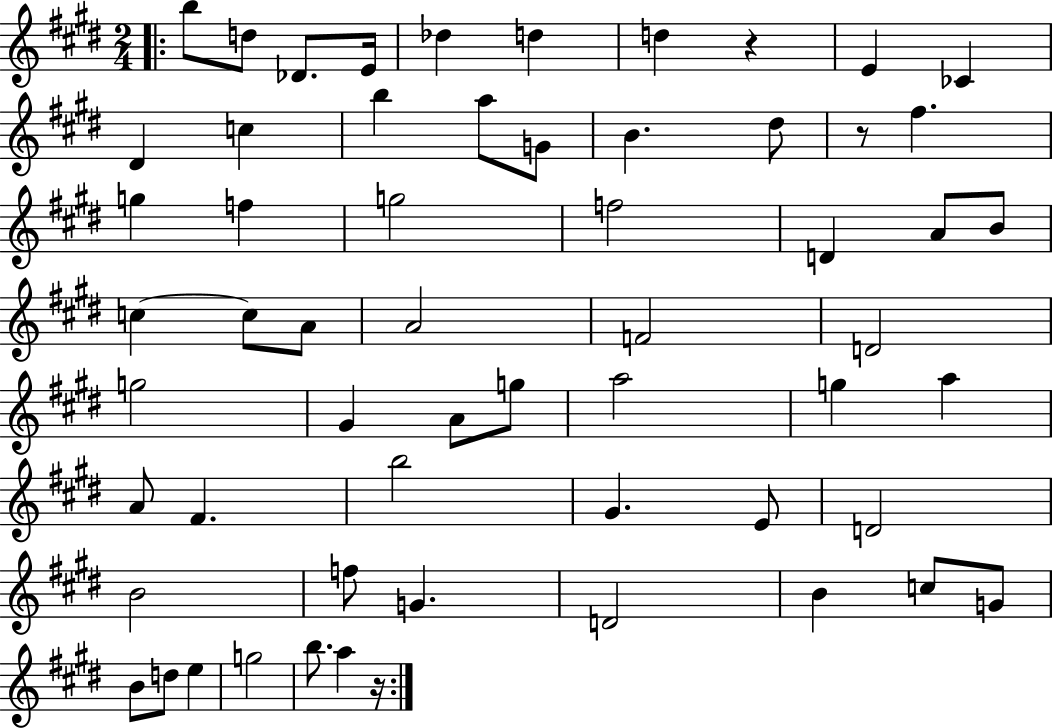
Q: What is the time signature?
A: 2/4